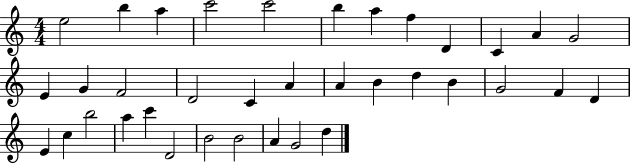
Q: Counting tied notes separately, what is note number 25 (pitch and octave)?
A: D4